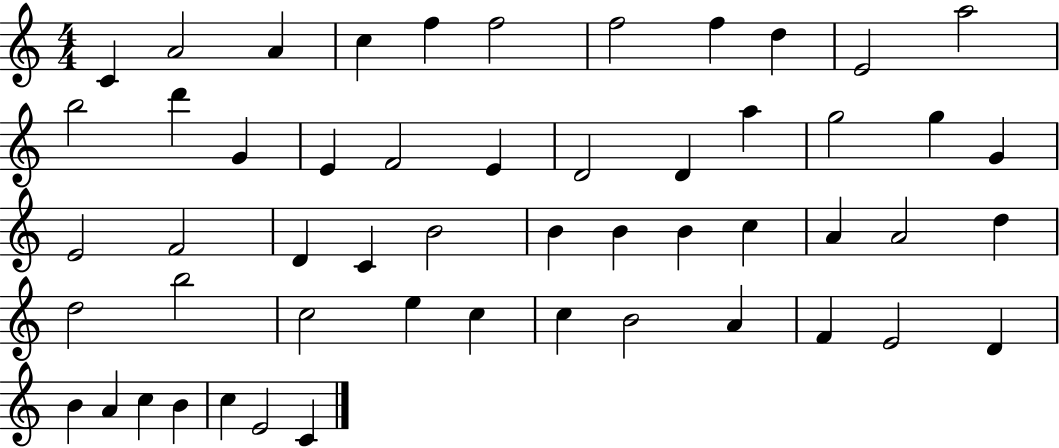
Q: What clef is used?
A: treble